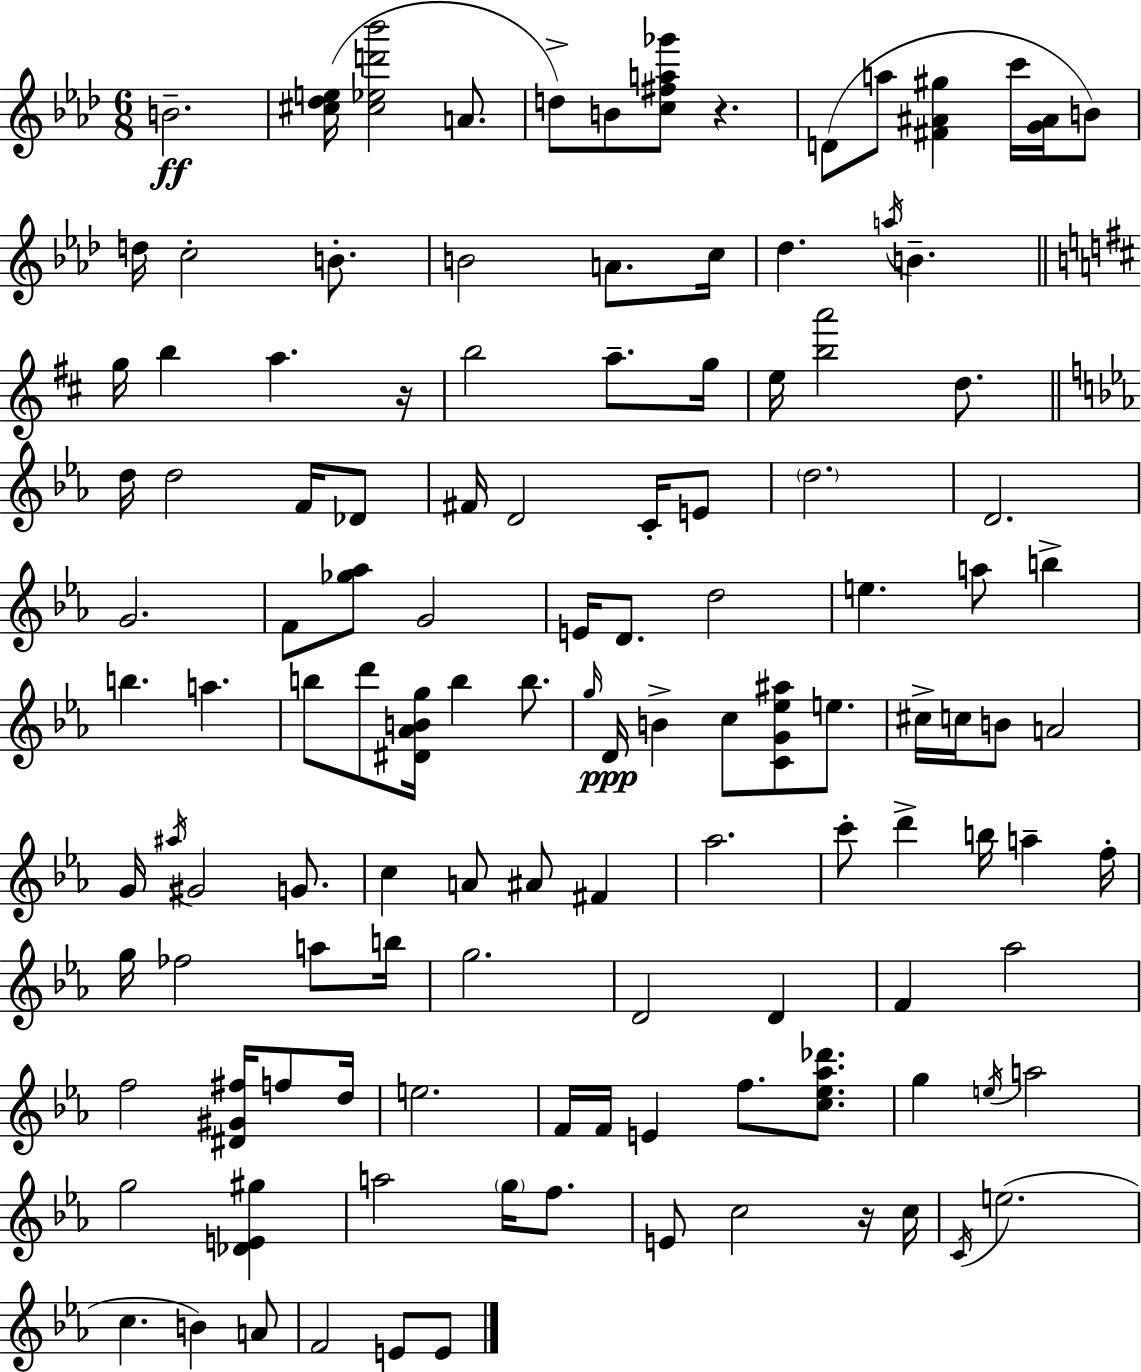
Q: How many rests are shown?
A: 3